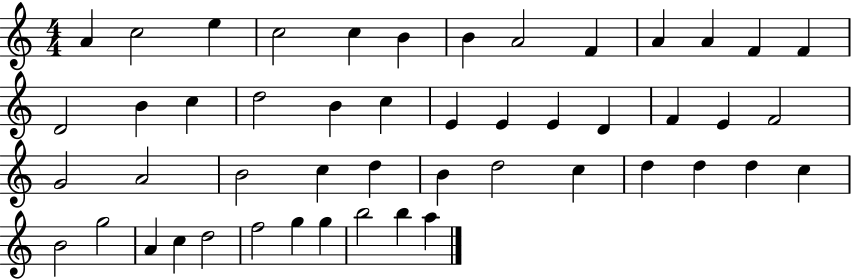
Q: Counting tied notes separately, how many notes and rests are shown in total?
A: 49